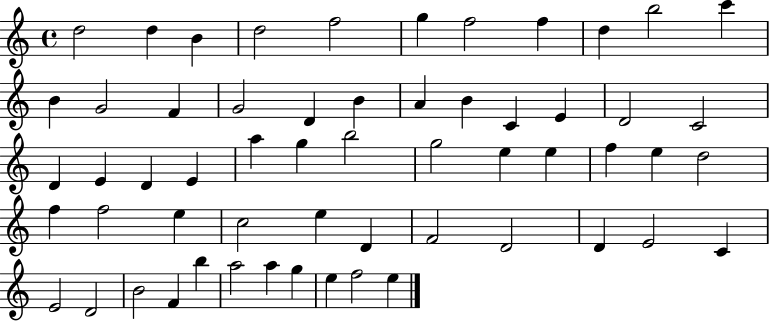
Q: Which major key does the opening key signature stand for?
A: C major